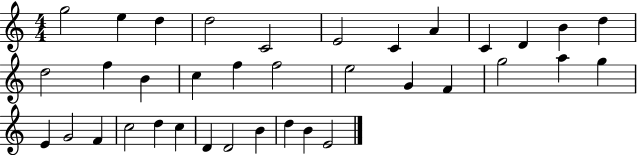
G5/h E5/q D5/q D5/h C4/h E4/h C4/q A4/q C4/q D4/q B4/q D5/q D5/h F5/q B4/q C5/q F5/q F5/h E5/h G4/q F4/q G5/h A5/q G5/q E4/q G4/h F4/q C5/h D5/q C5/q D4/q D4/h B4/q D5/q B4/q E4/h